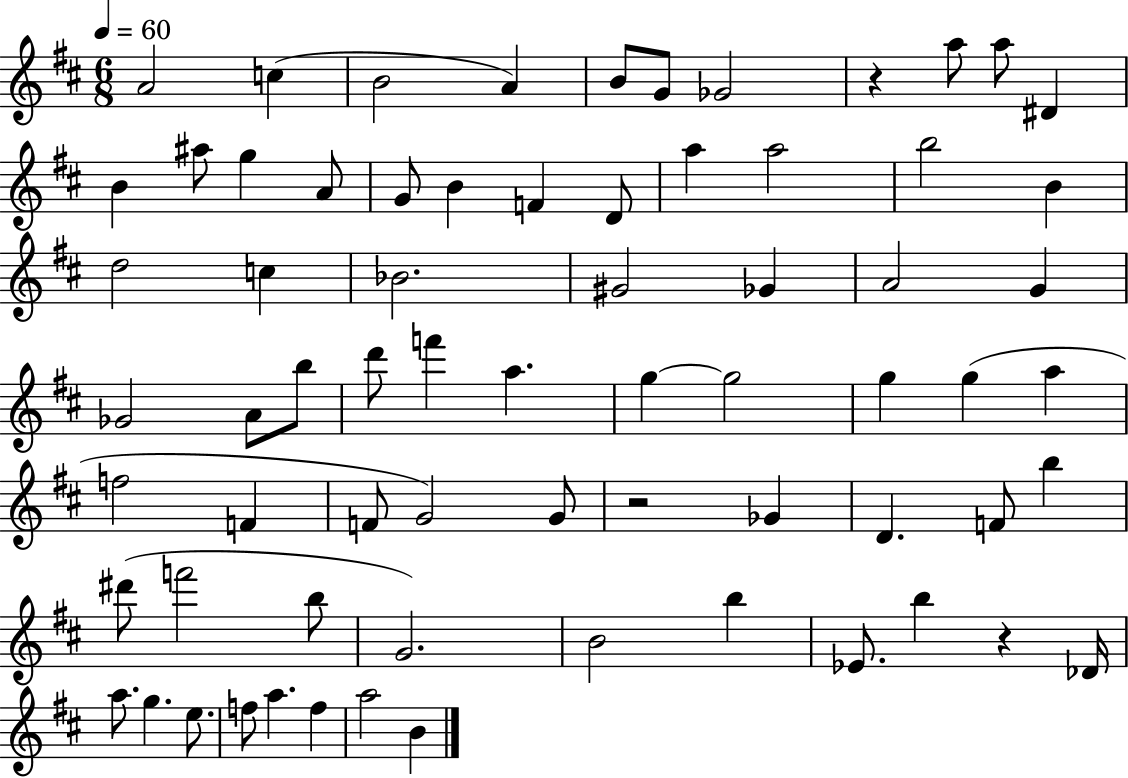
{
  \clef treble
  \numericTimeSignature
  \time 6/8
  \key d \major
  \tempo 4 = 60
  a'2 c''4( | b'2 a'4) | b'8 g'8 ges'2 | r4 a''8 a''8 dis'4 | \break b'4 ais''8 g''4 a'8 | g'8 b'4 f'4 d'8 | a''4 a''2 | b''2 b'4 | \break d''2 c''4 | bes'2. | gis'2 ges'4 | a'2 g'4 | \break ges'2 a'8 b''8 | d'''8 f'''4 a''4. | g''4~ g''2 | g''4 g''4( a''4 | \break f''2 f'4 | f'8 g'2) g'8 | r2 ges'4 | d'4. f'8 b''4 | \break dis'''8( f'''2 b''8 | g'2.) | b'2 b''4 | ees'8. b''4 r4 des'16 | \break a''8. g''4. e''8. | f''8 a''4. f''4 | a''2 b'4 | \bar "|."
}